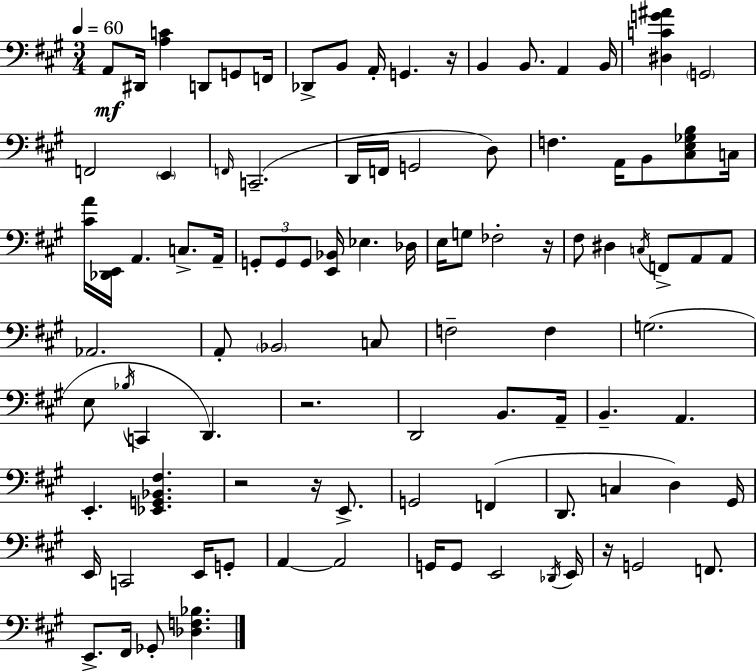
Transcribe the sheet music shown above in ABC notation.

X:1
T:
M:3/4
L:1/8
Q:1/4=60
K:A clef=bass
!mf!A,, ^D,,/2 [A,=C]2 =D,, =G,, =F,,/2 | !accent!_D,, B,, .A,,/2 =G,,3 z/2 | B,,2 B,,3/2 A,,2 B,,/2 | [^D,=C=G^A]2 =G,,4 |
=F,,4 E,,2 | {=F,,/2} (!tenuto!=C,,6 | D,,/2 =F,,/2 =G,,4 D,) | =F,3 A,,/2 B,, [C,E,_G,B,] =C,/2 |
[CA]/2 [_D,,E,,]/2 A,,3 !accent!=C,3/2 !tenuto!A,,/2 | (3.=G,, =G,, =G,, [E,,_B,,]/2 _E,3 _D,/2 | E,/2 =G, ._F,4 z/2 | F, ^D,2 {/=C,/2} !accent!=F,, A,, A,, |
_A,,6 | .A,, _B,,4 =C, | !tenuto!=F,4 =F,2 | (=G,6 |
E, {/_B,/2} =C,,2 D,,3) | z6 | D,,4 B,,3/2 !tenuto!A,,/2 | !tenuto!B,,3 A,,3 |
.E,,3 [_E,,=G,,_B,,F,]3 | z4 z/2 !accent!E,,3/2 | =G,,4 (=F,,2 | D,,3/2 =C,2 D,2) G,,/2 |
E,,/2 =C,,4 E,,/2 .=G,, | A,,2- A,,4 | =G,,/2 =G,, E,,4 {/_D,,/2} E,,/2 | z/2 =G,,4 =F,,3/2 |
!accent!E,,3/2 F,,/2 ._G,, [_D,=F,_B,]3 |]